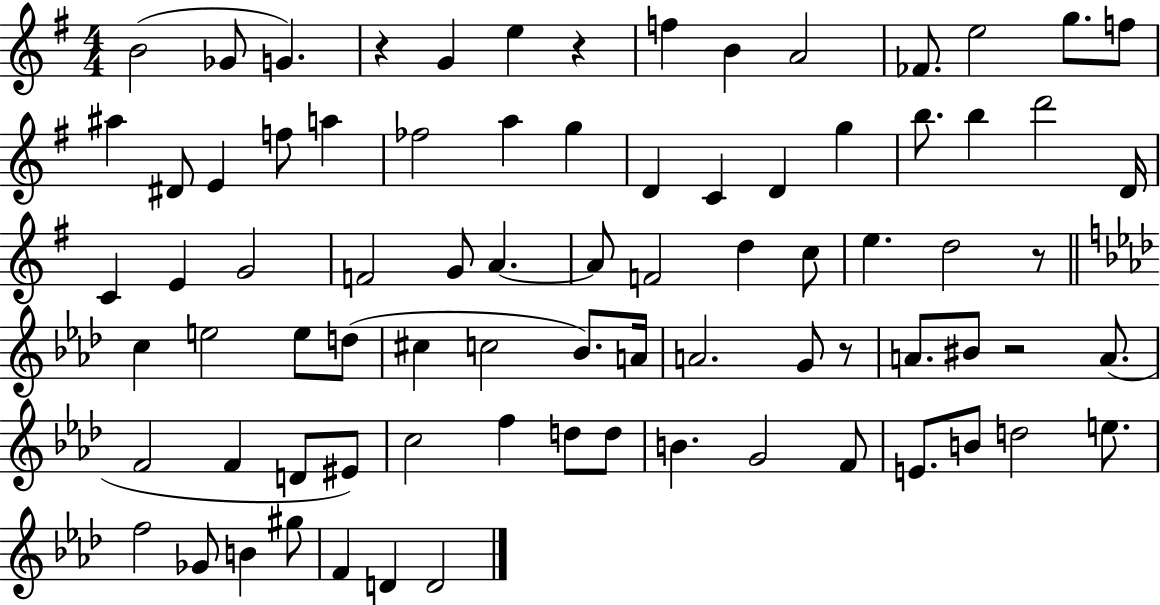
{
  \clef treble
  \numericTimeSignature
  \time 4/4
  \key g \major
  b'2( ges'8 g'4.) | r4 g'4 e''4 r4 | f''4 b'4 a'2 | fes'8. e''2 g''8. f''8 | \break ais''4 dis'8 e'4 f''8 a''4 | fes''2 a''4 g''4 | d'4 c'4 d'4 g''4 | b''8. b''4 d'''2 d'16 | \break c'4 e'4 g'2 | f'2 g'8 a'4.~ | a'8 f'2 d''4 c''8 | e''4. d''2 r8 | \break \bar "||" \break \key aes \major c''4 e''2 e''8 d''8( | cis''4 c''2 bes'8.) a'16 | a'2. g'8 r8 | a'8. bis'8 r2 a'8.( | \break f'2 f'4 d'8 eis'8) | c''2 f''4 d''8 d''8 | b'4. g'2 f'8 | e'8. b'8 d''2 e''8. | \break f''2 ges'8 b'4 gis''8 | f'4 d'4 d'2 | \bar "|."
}